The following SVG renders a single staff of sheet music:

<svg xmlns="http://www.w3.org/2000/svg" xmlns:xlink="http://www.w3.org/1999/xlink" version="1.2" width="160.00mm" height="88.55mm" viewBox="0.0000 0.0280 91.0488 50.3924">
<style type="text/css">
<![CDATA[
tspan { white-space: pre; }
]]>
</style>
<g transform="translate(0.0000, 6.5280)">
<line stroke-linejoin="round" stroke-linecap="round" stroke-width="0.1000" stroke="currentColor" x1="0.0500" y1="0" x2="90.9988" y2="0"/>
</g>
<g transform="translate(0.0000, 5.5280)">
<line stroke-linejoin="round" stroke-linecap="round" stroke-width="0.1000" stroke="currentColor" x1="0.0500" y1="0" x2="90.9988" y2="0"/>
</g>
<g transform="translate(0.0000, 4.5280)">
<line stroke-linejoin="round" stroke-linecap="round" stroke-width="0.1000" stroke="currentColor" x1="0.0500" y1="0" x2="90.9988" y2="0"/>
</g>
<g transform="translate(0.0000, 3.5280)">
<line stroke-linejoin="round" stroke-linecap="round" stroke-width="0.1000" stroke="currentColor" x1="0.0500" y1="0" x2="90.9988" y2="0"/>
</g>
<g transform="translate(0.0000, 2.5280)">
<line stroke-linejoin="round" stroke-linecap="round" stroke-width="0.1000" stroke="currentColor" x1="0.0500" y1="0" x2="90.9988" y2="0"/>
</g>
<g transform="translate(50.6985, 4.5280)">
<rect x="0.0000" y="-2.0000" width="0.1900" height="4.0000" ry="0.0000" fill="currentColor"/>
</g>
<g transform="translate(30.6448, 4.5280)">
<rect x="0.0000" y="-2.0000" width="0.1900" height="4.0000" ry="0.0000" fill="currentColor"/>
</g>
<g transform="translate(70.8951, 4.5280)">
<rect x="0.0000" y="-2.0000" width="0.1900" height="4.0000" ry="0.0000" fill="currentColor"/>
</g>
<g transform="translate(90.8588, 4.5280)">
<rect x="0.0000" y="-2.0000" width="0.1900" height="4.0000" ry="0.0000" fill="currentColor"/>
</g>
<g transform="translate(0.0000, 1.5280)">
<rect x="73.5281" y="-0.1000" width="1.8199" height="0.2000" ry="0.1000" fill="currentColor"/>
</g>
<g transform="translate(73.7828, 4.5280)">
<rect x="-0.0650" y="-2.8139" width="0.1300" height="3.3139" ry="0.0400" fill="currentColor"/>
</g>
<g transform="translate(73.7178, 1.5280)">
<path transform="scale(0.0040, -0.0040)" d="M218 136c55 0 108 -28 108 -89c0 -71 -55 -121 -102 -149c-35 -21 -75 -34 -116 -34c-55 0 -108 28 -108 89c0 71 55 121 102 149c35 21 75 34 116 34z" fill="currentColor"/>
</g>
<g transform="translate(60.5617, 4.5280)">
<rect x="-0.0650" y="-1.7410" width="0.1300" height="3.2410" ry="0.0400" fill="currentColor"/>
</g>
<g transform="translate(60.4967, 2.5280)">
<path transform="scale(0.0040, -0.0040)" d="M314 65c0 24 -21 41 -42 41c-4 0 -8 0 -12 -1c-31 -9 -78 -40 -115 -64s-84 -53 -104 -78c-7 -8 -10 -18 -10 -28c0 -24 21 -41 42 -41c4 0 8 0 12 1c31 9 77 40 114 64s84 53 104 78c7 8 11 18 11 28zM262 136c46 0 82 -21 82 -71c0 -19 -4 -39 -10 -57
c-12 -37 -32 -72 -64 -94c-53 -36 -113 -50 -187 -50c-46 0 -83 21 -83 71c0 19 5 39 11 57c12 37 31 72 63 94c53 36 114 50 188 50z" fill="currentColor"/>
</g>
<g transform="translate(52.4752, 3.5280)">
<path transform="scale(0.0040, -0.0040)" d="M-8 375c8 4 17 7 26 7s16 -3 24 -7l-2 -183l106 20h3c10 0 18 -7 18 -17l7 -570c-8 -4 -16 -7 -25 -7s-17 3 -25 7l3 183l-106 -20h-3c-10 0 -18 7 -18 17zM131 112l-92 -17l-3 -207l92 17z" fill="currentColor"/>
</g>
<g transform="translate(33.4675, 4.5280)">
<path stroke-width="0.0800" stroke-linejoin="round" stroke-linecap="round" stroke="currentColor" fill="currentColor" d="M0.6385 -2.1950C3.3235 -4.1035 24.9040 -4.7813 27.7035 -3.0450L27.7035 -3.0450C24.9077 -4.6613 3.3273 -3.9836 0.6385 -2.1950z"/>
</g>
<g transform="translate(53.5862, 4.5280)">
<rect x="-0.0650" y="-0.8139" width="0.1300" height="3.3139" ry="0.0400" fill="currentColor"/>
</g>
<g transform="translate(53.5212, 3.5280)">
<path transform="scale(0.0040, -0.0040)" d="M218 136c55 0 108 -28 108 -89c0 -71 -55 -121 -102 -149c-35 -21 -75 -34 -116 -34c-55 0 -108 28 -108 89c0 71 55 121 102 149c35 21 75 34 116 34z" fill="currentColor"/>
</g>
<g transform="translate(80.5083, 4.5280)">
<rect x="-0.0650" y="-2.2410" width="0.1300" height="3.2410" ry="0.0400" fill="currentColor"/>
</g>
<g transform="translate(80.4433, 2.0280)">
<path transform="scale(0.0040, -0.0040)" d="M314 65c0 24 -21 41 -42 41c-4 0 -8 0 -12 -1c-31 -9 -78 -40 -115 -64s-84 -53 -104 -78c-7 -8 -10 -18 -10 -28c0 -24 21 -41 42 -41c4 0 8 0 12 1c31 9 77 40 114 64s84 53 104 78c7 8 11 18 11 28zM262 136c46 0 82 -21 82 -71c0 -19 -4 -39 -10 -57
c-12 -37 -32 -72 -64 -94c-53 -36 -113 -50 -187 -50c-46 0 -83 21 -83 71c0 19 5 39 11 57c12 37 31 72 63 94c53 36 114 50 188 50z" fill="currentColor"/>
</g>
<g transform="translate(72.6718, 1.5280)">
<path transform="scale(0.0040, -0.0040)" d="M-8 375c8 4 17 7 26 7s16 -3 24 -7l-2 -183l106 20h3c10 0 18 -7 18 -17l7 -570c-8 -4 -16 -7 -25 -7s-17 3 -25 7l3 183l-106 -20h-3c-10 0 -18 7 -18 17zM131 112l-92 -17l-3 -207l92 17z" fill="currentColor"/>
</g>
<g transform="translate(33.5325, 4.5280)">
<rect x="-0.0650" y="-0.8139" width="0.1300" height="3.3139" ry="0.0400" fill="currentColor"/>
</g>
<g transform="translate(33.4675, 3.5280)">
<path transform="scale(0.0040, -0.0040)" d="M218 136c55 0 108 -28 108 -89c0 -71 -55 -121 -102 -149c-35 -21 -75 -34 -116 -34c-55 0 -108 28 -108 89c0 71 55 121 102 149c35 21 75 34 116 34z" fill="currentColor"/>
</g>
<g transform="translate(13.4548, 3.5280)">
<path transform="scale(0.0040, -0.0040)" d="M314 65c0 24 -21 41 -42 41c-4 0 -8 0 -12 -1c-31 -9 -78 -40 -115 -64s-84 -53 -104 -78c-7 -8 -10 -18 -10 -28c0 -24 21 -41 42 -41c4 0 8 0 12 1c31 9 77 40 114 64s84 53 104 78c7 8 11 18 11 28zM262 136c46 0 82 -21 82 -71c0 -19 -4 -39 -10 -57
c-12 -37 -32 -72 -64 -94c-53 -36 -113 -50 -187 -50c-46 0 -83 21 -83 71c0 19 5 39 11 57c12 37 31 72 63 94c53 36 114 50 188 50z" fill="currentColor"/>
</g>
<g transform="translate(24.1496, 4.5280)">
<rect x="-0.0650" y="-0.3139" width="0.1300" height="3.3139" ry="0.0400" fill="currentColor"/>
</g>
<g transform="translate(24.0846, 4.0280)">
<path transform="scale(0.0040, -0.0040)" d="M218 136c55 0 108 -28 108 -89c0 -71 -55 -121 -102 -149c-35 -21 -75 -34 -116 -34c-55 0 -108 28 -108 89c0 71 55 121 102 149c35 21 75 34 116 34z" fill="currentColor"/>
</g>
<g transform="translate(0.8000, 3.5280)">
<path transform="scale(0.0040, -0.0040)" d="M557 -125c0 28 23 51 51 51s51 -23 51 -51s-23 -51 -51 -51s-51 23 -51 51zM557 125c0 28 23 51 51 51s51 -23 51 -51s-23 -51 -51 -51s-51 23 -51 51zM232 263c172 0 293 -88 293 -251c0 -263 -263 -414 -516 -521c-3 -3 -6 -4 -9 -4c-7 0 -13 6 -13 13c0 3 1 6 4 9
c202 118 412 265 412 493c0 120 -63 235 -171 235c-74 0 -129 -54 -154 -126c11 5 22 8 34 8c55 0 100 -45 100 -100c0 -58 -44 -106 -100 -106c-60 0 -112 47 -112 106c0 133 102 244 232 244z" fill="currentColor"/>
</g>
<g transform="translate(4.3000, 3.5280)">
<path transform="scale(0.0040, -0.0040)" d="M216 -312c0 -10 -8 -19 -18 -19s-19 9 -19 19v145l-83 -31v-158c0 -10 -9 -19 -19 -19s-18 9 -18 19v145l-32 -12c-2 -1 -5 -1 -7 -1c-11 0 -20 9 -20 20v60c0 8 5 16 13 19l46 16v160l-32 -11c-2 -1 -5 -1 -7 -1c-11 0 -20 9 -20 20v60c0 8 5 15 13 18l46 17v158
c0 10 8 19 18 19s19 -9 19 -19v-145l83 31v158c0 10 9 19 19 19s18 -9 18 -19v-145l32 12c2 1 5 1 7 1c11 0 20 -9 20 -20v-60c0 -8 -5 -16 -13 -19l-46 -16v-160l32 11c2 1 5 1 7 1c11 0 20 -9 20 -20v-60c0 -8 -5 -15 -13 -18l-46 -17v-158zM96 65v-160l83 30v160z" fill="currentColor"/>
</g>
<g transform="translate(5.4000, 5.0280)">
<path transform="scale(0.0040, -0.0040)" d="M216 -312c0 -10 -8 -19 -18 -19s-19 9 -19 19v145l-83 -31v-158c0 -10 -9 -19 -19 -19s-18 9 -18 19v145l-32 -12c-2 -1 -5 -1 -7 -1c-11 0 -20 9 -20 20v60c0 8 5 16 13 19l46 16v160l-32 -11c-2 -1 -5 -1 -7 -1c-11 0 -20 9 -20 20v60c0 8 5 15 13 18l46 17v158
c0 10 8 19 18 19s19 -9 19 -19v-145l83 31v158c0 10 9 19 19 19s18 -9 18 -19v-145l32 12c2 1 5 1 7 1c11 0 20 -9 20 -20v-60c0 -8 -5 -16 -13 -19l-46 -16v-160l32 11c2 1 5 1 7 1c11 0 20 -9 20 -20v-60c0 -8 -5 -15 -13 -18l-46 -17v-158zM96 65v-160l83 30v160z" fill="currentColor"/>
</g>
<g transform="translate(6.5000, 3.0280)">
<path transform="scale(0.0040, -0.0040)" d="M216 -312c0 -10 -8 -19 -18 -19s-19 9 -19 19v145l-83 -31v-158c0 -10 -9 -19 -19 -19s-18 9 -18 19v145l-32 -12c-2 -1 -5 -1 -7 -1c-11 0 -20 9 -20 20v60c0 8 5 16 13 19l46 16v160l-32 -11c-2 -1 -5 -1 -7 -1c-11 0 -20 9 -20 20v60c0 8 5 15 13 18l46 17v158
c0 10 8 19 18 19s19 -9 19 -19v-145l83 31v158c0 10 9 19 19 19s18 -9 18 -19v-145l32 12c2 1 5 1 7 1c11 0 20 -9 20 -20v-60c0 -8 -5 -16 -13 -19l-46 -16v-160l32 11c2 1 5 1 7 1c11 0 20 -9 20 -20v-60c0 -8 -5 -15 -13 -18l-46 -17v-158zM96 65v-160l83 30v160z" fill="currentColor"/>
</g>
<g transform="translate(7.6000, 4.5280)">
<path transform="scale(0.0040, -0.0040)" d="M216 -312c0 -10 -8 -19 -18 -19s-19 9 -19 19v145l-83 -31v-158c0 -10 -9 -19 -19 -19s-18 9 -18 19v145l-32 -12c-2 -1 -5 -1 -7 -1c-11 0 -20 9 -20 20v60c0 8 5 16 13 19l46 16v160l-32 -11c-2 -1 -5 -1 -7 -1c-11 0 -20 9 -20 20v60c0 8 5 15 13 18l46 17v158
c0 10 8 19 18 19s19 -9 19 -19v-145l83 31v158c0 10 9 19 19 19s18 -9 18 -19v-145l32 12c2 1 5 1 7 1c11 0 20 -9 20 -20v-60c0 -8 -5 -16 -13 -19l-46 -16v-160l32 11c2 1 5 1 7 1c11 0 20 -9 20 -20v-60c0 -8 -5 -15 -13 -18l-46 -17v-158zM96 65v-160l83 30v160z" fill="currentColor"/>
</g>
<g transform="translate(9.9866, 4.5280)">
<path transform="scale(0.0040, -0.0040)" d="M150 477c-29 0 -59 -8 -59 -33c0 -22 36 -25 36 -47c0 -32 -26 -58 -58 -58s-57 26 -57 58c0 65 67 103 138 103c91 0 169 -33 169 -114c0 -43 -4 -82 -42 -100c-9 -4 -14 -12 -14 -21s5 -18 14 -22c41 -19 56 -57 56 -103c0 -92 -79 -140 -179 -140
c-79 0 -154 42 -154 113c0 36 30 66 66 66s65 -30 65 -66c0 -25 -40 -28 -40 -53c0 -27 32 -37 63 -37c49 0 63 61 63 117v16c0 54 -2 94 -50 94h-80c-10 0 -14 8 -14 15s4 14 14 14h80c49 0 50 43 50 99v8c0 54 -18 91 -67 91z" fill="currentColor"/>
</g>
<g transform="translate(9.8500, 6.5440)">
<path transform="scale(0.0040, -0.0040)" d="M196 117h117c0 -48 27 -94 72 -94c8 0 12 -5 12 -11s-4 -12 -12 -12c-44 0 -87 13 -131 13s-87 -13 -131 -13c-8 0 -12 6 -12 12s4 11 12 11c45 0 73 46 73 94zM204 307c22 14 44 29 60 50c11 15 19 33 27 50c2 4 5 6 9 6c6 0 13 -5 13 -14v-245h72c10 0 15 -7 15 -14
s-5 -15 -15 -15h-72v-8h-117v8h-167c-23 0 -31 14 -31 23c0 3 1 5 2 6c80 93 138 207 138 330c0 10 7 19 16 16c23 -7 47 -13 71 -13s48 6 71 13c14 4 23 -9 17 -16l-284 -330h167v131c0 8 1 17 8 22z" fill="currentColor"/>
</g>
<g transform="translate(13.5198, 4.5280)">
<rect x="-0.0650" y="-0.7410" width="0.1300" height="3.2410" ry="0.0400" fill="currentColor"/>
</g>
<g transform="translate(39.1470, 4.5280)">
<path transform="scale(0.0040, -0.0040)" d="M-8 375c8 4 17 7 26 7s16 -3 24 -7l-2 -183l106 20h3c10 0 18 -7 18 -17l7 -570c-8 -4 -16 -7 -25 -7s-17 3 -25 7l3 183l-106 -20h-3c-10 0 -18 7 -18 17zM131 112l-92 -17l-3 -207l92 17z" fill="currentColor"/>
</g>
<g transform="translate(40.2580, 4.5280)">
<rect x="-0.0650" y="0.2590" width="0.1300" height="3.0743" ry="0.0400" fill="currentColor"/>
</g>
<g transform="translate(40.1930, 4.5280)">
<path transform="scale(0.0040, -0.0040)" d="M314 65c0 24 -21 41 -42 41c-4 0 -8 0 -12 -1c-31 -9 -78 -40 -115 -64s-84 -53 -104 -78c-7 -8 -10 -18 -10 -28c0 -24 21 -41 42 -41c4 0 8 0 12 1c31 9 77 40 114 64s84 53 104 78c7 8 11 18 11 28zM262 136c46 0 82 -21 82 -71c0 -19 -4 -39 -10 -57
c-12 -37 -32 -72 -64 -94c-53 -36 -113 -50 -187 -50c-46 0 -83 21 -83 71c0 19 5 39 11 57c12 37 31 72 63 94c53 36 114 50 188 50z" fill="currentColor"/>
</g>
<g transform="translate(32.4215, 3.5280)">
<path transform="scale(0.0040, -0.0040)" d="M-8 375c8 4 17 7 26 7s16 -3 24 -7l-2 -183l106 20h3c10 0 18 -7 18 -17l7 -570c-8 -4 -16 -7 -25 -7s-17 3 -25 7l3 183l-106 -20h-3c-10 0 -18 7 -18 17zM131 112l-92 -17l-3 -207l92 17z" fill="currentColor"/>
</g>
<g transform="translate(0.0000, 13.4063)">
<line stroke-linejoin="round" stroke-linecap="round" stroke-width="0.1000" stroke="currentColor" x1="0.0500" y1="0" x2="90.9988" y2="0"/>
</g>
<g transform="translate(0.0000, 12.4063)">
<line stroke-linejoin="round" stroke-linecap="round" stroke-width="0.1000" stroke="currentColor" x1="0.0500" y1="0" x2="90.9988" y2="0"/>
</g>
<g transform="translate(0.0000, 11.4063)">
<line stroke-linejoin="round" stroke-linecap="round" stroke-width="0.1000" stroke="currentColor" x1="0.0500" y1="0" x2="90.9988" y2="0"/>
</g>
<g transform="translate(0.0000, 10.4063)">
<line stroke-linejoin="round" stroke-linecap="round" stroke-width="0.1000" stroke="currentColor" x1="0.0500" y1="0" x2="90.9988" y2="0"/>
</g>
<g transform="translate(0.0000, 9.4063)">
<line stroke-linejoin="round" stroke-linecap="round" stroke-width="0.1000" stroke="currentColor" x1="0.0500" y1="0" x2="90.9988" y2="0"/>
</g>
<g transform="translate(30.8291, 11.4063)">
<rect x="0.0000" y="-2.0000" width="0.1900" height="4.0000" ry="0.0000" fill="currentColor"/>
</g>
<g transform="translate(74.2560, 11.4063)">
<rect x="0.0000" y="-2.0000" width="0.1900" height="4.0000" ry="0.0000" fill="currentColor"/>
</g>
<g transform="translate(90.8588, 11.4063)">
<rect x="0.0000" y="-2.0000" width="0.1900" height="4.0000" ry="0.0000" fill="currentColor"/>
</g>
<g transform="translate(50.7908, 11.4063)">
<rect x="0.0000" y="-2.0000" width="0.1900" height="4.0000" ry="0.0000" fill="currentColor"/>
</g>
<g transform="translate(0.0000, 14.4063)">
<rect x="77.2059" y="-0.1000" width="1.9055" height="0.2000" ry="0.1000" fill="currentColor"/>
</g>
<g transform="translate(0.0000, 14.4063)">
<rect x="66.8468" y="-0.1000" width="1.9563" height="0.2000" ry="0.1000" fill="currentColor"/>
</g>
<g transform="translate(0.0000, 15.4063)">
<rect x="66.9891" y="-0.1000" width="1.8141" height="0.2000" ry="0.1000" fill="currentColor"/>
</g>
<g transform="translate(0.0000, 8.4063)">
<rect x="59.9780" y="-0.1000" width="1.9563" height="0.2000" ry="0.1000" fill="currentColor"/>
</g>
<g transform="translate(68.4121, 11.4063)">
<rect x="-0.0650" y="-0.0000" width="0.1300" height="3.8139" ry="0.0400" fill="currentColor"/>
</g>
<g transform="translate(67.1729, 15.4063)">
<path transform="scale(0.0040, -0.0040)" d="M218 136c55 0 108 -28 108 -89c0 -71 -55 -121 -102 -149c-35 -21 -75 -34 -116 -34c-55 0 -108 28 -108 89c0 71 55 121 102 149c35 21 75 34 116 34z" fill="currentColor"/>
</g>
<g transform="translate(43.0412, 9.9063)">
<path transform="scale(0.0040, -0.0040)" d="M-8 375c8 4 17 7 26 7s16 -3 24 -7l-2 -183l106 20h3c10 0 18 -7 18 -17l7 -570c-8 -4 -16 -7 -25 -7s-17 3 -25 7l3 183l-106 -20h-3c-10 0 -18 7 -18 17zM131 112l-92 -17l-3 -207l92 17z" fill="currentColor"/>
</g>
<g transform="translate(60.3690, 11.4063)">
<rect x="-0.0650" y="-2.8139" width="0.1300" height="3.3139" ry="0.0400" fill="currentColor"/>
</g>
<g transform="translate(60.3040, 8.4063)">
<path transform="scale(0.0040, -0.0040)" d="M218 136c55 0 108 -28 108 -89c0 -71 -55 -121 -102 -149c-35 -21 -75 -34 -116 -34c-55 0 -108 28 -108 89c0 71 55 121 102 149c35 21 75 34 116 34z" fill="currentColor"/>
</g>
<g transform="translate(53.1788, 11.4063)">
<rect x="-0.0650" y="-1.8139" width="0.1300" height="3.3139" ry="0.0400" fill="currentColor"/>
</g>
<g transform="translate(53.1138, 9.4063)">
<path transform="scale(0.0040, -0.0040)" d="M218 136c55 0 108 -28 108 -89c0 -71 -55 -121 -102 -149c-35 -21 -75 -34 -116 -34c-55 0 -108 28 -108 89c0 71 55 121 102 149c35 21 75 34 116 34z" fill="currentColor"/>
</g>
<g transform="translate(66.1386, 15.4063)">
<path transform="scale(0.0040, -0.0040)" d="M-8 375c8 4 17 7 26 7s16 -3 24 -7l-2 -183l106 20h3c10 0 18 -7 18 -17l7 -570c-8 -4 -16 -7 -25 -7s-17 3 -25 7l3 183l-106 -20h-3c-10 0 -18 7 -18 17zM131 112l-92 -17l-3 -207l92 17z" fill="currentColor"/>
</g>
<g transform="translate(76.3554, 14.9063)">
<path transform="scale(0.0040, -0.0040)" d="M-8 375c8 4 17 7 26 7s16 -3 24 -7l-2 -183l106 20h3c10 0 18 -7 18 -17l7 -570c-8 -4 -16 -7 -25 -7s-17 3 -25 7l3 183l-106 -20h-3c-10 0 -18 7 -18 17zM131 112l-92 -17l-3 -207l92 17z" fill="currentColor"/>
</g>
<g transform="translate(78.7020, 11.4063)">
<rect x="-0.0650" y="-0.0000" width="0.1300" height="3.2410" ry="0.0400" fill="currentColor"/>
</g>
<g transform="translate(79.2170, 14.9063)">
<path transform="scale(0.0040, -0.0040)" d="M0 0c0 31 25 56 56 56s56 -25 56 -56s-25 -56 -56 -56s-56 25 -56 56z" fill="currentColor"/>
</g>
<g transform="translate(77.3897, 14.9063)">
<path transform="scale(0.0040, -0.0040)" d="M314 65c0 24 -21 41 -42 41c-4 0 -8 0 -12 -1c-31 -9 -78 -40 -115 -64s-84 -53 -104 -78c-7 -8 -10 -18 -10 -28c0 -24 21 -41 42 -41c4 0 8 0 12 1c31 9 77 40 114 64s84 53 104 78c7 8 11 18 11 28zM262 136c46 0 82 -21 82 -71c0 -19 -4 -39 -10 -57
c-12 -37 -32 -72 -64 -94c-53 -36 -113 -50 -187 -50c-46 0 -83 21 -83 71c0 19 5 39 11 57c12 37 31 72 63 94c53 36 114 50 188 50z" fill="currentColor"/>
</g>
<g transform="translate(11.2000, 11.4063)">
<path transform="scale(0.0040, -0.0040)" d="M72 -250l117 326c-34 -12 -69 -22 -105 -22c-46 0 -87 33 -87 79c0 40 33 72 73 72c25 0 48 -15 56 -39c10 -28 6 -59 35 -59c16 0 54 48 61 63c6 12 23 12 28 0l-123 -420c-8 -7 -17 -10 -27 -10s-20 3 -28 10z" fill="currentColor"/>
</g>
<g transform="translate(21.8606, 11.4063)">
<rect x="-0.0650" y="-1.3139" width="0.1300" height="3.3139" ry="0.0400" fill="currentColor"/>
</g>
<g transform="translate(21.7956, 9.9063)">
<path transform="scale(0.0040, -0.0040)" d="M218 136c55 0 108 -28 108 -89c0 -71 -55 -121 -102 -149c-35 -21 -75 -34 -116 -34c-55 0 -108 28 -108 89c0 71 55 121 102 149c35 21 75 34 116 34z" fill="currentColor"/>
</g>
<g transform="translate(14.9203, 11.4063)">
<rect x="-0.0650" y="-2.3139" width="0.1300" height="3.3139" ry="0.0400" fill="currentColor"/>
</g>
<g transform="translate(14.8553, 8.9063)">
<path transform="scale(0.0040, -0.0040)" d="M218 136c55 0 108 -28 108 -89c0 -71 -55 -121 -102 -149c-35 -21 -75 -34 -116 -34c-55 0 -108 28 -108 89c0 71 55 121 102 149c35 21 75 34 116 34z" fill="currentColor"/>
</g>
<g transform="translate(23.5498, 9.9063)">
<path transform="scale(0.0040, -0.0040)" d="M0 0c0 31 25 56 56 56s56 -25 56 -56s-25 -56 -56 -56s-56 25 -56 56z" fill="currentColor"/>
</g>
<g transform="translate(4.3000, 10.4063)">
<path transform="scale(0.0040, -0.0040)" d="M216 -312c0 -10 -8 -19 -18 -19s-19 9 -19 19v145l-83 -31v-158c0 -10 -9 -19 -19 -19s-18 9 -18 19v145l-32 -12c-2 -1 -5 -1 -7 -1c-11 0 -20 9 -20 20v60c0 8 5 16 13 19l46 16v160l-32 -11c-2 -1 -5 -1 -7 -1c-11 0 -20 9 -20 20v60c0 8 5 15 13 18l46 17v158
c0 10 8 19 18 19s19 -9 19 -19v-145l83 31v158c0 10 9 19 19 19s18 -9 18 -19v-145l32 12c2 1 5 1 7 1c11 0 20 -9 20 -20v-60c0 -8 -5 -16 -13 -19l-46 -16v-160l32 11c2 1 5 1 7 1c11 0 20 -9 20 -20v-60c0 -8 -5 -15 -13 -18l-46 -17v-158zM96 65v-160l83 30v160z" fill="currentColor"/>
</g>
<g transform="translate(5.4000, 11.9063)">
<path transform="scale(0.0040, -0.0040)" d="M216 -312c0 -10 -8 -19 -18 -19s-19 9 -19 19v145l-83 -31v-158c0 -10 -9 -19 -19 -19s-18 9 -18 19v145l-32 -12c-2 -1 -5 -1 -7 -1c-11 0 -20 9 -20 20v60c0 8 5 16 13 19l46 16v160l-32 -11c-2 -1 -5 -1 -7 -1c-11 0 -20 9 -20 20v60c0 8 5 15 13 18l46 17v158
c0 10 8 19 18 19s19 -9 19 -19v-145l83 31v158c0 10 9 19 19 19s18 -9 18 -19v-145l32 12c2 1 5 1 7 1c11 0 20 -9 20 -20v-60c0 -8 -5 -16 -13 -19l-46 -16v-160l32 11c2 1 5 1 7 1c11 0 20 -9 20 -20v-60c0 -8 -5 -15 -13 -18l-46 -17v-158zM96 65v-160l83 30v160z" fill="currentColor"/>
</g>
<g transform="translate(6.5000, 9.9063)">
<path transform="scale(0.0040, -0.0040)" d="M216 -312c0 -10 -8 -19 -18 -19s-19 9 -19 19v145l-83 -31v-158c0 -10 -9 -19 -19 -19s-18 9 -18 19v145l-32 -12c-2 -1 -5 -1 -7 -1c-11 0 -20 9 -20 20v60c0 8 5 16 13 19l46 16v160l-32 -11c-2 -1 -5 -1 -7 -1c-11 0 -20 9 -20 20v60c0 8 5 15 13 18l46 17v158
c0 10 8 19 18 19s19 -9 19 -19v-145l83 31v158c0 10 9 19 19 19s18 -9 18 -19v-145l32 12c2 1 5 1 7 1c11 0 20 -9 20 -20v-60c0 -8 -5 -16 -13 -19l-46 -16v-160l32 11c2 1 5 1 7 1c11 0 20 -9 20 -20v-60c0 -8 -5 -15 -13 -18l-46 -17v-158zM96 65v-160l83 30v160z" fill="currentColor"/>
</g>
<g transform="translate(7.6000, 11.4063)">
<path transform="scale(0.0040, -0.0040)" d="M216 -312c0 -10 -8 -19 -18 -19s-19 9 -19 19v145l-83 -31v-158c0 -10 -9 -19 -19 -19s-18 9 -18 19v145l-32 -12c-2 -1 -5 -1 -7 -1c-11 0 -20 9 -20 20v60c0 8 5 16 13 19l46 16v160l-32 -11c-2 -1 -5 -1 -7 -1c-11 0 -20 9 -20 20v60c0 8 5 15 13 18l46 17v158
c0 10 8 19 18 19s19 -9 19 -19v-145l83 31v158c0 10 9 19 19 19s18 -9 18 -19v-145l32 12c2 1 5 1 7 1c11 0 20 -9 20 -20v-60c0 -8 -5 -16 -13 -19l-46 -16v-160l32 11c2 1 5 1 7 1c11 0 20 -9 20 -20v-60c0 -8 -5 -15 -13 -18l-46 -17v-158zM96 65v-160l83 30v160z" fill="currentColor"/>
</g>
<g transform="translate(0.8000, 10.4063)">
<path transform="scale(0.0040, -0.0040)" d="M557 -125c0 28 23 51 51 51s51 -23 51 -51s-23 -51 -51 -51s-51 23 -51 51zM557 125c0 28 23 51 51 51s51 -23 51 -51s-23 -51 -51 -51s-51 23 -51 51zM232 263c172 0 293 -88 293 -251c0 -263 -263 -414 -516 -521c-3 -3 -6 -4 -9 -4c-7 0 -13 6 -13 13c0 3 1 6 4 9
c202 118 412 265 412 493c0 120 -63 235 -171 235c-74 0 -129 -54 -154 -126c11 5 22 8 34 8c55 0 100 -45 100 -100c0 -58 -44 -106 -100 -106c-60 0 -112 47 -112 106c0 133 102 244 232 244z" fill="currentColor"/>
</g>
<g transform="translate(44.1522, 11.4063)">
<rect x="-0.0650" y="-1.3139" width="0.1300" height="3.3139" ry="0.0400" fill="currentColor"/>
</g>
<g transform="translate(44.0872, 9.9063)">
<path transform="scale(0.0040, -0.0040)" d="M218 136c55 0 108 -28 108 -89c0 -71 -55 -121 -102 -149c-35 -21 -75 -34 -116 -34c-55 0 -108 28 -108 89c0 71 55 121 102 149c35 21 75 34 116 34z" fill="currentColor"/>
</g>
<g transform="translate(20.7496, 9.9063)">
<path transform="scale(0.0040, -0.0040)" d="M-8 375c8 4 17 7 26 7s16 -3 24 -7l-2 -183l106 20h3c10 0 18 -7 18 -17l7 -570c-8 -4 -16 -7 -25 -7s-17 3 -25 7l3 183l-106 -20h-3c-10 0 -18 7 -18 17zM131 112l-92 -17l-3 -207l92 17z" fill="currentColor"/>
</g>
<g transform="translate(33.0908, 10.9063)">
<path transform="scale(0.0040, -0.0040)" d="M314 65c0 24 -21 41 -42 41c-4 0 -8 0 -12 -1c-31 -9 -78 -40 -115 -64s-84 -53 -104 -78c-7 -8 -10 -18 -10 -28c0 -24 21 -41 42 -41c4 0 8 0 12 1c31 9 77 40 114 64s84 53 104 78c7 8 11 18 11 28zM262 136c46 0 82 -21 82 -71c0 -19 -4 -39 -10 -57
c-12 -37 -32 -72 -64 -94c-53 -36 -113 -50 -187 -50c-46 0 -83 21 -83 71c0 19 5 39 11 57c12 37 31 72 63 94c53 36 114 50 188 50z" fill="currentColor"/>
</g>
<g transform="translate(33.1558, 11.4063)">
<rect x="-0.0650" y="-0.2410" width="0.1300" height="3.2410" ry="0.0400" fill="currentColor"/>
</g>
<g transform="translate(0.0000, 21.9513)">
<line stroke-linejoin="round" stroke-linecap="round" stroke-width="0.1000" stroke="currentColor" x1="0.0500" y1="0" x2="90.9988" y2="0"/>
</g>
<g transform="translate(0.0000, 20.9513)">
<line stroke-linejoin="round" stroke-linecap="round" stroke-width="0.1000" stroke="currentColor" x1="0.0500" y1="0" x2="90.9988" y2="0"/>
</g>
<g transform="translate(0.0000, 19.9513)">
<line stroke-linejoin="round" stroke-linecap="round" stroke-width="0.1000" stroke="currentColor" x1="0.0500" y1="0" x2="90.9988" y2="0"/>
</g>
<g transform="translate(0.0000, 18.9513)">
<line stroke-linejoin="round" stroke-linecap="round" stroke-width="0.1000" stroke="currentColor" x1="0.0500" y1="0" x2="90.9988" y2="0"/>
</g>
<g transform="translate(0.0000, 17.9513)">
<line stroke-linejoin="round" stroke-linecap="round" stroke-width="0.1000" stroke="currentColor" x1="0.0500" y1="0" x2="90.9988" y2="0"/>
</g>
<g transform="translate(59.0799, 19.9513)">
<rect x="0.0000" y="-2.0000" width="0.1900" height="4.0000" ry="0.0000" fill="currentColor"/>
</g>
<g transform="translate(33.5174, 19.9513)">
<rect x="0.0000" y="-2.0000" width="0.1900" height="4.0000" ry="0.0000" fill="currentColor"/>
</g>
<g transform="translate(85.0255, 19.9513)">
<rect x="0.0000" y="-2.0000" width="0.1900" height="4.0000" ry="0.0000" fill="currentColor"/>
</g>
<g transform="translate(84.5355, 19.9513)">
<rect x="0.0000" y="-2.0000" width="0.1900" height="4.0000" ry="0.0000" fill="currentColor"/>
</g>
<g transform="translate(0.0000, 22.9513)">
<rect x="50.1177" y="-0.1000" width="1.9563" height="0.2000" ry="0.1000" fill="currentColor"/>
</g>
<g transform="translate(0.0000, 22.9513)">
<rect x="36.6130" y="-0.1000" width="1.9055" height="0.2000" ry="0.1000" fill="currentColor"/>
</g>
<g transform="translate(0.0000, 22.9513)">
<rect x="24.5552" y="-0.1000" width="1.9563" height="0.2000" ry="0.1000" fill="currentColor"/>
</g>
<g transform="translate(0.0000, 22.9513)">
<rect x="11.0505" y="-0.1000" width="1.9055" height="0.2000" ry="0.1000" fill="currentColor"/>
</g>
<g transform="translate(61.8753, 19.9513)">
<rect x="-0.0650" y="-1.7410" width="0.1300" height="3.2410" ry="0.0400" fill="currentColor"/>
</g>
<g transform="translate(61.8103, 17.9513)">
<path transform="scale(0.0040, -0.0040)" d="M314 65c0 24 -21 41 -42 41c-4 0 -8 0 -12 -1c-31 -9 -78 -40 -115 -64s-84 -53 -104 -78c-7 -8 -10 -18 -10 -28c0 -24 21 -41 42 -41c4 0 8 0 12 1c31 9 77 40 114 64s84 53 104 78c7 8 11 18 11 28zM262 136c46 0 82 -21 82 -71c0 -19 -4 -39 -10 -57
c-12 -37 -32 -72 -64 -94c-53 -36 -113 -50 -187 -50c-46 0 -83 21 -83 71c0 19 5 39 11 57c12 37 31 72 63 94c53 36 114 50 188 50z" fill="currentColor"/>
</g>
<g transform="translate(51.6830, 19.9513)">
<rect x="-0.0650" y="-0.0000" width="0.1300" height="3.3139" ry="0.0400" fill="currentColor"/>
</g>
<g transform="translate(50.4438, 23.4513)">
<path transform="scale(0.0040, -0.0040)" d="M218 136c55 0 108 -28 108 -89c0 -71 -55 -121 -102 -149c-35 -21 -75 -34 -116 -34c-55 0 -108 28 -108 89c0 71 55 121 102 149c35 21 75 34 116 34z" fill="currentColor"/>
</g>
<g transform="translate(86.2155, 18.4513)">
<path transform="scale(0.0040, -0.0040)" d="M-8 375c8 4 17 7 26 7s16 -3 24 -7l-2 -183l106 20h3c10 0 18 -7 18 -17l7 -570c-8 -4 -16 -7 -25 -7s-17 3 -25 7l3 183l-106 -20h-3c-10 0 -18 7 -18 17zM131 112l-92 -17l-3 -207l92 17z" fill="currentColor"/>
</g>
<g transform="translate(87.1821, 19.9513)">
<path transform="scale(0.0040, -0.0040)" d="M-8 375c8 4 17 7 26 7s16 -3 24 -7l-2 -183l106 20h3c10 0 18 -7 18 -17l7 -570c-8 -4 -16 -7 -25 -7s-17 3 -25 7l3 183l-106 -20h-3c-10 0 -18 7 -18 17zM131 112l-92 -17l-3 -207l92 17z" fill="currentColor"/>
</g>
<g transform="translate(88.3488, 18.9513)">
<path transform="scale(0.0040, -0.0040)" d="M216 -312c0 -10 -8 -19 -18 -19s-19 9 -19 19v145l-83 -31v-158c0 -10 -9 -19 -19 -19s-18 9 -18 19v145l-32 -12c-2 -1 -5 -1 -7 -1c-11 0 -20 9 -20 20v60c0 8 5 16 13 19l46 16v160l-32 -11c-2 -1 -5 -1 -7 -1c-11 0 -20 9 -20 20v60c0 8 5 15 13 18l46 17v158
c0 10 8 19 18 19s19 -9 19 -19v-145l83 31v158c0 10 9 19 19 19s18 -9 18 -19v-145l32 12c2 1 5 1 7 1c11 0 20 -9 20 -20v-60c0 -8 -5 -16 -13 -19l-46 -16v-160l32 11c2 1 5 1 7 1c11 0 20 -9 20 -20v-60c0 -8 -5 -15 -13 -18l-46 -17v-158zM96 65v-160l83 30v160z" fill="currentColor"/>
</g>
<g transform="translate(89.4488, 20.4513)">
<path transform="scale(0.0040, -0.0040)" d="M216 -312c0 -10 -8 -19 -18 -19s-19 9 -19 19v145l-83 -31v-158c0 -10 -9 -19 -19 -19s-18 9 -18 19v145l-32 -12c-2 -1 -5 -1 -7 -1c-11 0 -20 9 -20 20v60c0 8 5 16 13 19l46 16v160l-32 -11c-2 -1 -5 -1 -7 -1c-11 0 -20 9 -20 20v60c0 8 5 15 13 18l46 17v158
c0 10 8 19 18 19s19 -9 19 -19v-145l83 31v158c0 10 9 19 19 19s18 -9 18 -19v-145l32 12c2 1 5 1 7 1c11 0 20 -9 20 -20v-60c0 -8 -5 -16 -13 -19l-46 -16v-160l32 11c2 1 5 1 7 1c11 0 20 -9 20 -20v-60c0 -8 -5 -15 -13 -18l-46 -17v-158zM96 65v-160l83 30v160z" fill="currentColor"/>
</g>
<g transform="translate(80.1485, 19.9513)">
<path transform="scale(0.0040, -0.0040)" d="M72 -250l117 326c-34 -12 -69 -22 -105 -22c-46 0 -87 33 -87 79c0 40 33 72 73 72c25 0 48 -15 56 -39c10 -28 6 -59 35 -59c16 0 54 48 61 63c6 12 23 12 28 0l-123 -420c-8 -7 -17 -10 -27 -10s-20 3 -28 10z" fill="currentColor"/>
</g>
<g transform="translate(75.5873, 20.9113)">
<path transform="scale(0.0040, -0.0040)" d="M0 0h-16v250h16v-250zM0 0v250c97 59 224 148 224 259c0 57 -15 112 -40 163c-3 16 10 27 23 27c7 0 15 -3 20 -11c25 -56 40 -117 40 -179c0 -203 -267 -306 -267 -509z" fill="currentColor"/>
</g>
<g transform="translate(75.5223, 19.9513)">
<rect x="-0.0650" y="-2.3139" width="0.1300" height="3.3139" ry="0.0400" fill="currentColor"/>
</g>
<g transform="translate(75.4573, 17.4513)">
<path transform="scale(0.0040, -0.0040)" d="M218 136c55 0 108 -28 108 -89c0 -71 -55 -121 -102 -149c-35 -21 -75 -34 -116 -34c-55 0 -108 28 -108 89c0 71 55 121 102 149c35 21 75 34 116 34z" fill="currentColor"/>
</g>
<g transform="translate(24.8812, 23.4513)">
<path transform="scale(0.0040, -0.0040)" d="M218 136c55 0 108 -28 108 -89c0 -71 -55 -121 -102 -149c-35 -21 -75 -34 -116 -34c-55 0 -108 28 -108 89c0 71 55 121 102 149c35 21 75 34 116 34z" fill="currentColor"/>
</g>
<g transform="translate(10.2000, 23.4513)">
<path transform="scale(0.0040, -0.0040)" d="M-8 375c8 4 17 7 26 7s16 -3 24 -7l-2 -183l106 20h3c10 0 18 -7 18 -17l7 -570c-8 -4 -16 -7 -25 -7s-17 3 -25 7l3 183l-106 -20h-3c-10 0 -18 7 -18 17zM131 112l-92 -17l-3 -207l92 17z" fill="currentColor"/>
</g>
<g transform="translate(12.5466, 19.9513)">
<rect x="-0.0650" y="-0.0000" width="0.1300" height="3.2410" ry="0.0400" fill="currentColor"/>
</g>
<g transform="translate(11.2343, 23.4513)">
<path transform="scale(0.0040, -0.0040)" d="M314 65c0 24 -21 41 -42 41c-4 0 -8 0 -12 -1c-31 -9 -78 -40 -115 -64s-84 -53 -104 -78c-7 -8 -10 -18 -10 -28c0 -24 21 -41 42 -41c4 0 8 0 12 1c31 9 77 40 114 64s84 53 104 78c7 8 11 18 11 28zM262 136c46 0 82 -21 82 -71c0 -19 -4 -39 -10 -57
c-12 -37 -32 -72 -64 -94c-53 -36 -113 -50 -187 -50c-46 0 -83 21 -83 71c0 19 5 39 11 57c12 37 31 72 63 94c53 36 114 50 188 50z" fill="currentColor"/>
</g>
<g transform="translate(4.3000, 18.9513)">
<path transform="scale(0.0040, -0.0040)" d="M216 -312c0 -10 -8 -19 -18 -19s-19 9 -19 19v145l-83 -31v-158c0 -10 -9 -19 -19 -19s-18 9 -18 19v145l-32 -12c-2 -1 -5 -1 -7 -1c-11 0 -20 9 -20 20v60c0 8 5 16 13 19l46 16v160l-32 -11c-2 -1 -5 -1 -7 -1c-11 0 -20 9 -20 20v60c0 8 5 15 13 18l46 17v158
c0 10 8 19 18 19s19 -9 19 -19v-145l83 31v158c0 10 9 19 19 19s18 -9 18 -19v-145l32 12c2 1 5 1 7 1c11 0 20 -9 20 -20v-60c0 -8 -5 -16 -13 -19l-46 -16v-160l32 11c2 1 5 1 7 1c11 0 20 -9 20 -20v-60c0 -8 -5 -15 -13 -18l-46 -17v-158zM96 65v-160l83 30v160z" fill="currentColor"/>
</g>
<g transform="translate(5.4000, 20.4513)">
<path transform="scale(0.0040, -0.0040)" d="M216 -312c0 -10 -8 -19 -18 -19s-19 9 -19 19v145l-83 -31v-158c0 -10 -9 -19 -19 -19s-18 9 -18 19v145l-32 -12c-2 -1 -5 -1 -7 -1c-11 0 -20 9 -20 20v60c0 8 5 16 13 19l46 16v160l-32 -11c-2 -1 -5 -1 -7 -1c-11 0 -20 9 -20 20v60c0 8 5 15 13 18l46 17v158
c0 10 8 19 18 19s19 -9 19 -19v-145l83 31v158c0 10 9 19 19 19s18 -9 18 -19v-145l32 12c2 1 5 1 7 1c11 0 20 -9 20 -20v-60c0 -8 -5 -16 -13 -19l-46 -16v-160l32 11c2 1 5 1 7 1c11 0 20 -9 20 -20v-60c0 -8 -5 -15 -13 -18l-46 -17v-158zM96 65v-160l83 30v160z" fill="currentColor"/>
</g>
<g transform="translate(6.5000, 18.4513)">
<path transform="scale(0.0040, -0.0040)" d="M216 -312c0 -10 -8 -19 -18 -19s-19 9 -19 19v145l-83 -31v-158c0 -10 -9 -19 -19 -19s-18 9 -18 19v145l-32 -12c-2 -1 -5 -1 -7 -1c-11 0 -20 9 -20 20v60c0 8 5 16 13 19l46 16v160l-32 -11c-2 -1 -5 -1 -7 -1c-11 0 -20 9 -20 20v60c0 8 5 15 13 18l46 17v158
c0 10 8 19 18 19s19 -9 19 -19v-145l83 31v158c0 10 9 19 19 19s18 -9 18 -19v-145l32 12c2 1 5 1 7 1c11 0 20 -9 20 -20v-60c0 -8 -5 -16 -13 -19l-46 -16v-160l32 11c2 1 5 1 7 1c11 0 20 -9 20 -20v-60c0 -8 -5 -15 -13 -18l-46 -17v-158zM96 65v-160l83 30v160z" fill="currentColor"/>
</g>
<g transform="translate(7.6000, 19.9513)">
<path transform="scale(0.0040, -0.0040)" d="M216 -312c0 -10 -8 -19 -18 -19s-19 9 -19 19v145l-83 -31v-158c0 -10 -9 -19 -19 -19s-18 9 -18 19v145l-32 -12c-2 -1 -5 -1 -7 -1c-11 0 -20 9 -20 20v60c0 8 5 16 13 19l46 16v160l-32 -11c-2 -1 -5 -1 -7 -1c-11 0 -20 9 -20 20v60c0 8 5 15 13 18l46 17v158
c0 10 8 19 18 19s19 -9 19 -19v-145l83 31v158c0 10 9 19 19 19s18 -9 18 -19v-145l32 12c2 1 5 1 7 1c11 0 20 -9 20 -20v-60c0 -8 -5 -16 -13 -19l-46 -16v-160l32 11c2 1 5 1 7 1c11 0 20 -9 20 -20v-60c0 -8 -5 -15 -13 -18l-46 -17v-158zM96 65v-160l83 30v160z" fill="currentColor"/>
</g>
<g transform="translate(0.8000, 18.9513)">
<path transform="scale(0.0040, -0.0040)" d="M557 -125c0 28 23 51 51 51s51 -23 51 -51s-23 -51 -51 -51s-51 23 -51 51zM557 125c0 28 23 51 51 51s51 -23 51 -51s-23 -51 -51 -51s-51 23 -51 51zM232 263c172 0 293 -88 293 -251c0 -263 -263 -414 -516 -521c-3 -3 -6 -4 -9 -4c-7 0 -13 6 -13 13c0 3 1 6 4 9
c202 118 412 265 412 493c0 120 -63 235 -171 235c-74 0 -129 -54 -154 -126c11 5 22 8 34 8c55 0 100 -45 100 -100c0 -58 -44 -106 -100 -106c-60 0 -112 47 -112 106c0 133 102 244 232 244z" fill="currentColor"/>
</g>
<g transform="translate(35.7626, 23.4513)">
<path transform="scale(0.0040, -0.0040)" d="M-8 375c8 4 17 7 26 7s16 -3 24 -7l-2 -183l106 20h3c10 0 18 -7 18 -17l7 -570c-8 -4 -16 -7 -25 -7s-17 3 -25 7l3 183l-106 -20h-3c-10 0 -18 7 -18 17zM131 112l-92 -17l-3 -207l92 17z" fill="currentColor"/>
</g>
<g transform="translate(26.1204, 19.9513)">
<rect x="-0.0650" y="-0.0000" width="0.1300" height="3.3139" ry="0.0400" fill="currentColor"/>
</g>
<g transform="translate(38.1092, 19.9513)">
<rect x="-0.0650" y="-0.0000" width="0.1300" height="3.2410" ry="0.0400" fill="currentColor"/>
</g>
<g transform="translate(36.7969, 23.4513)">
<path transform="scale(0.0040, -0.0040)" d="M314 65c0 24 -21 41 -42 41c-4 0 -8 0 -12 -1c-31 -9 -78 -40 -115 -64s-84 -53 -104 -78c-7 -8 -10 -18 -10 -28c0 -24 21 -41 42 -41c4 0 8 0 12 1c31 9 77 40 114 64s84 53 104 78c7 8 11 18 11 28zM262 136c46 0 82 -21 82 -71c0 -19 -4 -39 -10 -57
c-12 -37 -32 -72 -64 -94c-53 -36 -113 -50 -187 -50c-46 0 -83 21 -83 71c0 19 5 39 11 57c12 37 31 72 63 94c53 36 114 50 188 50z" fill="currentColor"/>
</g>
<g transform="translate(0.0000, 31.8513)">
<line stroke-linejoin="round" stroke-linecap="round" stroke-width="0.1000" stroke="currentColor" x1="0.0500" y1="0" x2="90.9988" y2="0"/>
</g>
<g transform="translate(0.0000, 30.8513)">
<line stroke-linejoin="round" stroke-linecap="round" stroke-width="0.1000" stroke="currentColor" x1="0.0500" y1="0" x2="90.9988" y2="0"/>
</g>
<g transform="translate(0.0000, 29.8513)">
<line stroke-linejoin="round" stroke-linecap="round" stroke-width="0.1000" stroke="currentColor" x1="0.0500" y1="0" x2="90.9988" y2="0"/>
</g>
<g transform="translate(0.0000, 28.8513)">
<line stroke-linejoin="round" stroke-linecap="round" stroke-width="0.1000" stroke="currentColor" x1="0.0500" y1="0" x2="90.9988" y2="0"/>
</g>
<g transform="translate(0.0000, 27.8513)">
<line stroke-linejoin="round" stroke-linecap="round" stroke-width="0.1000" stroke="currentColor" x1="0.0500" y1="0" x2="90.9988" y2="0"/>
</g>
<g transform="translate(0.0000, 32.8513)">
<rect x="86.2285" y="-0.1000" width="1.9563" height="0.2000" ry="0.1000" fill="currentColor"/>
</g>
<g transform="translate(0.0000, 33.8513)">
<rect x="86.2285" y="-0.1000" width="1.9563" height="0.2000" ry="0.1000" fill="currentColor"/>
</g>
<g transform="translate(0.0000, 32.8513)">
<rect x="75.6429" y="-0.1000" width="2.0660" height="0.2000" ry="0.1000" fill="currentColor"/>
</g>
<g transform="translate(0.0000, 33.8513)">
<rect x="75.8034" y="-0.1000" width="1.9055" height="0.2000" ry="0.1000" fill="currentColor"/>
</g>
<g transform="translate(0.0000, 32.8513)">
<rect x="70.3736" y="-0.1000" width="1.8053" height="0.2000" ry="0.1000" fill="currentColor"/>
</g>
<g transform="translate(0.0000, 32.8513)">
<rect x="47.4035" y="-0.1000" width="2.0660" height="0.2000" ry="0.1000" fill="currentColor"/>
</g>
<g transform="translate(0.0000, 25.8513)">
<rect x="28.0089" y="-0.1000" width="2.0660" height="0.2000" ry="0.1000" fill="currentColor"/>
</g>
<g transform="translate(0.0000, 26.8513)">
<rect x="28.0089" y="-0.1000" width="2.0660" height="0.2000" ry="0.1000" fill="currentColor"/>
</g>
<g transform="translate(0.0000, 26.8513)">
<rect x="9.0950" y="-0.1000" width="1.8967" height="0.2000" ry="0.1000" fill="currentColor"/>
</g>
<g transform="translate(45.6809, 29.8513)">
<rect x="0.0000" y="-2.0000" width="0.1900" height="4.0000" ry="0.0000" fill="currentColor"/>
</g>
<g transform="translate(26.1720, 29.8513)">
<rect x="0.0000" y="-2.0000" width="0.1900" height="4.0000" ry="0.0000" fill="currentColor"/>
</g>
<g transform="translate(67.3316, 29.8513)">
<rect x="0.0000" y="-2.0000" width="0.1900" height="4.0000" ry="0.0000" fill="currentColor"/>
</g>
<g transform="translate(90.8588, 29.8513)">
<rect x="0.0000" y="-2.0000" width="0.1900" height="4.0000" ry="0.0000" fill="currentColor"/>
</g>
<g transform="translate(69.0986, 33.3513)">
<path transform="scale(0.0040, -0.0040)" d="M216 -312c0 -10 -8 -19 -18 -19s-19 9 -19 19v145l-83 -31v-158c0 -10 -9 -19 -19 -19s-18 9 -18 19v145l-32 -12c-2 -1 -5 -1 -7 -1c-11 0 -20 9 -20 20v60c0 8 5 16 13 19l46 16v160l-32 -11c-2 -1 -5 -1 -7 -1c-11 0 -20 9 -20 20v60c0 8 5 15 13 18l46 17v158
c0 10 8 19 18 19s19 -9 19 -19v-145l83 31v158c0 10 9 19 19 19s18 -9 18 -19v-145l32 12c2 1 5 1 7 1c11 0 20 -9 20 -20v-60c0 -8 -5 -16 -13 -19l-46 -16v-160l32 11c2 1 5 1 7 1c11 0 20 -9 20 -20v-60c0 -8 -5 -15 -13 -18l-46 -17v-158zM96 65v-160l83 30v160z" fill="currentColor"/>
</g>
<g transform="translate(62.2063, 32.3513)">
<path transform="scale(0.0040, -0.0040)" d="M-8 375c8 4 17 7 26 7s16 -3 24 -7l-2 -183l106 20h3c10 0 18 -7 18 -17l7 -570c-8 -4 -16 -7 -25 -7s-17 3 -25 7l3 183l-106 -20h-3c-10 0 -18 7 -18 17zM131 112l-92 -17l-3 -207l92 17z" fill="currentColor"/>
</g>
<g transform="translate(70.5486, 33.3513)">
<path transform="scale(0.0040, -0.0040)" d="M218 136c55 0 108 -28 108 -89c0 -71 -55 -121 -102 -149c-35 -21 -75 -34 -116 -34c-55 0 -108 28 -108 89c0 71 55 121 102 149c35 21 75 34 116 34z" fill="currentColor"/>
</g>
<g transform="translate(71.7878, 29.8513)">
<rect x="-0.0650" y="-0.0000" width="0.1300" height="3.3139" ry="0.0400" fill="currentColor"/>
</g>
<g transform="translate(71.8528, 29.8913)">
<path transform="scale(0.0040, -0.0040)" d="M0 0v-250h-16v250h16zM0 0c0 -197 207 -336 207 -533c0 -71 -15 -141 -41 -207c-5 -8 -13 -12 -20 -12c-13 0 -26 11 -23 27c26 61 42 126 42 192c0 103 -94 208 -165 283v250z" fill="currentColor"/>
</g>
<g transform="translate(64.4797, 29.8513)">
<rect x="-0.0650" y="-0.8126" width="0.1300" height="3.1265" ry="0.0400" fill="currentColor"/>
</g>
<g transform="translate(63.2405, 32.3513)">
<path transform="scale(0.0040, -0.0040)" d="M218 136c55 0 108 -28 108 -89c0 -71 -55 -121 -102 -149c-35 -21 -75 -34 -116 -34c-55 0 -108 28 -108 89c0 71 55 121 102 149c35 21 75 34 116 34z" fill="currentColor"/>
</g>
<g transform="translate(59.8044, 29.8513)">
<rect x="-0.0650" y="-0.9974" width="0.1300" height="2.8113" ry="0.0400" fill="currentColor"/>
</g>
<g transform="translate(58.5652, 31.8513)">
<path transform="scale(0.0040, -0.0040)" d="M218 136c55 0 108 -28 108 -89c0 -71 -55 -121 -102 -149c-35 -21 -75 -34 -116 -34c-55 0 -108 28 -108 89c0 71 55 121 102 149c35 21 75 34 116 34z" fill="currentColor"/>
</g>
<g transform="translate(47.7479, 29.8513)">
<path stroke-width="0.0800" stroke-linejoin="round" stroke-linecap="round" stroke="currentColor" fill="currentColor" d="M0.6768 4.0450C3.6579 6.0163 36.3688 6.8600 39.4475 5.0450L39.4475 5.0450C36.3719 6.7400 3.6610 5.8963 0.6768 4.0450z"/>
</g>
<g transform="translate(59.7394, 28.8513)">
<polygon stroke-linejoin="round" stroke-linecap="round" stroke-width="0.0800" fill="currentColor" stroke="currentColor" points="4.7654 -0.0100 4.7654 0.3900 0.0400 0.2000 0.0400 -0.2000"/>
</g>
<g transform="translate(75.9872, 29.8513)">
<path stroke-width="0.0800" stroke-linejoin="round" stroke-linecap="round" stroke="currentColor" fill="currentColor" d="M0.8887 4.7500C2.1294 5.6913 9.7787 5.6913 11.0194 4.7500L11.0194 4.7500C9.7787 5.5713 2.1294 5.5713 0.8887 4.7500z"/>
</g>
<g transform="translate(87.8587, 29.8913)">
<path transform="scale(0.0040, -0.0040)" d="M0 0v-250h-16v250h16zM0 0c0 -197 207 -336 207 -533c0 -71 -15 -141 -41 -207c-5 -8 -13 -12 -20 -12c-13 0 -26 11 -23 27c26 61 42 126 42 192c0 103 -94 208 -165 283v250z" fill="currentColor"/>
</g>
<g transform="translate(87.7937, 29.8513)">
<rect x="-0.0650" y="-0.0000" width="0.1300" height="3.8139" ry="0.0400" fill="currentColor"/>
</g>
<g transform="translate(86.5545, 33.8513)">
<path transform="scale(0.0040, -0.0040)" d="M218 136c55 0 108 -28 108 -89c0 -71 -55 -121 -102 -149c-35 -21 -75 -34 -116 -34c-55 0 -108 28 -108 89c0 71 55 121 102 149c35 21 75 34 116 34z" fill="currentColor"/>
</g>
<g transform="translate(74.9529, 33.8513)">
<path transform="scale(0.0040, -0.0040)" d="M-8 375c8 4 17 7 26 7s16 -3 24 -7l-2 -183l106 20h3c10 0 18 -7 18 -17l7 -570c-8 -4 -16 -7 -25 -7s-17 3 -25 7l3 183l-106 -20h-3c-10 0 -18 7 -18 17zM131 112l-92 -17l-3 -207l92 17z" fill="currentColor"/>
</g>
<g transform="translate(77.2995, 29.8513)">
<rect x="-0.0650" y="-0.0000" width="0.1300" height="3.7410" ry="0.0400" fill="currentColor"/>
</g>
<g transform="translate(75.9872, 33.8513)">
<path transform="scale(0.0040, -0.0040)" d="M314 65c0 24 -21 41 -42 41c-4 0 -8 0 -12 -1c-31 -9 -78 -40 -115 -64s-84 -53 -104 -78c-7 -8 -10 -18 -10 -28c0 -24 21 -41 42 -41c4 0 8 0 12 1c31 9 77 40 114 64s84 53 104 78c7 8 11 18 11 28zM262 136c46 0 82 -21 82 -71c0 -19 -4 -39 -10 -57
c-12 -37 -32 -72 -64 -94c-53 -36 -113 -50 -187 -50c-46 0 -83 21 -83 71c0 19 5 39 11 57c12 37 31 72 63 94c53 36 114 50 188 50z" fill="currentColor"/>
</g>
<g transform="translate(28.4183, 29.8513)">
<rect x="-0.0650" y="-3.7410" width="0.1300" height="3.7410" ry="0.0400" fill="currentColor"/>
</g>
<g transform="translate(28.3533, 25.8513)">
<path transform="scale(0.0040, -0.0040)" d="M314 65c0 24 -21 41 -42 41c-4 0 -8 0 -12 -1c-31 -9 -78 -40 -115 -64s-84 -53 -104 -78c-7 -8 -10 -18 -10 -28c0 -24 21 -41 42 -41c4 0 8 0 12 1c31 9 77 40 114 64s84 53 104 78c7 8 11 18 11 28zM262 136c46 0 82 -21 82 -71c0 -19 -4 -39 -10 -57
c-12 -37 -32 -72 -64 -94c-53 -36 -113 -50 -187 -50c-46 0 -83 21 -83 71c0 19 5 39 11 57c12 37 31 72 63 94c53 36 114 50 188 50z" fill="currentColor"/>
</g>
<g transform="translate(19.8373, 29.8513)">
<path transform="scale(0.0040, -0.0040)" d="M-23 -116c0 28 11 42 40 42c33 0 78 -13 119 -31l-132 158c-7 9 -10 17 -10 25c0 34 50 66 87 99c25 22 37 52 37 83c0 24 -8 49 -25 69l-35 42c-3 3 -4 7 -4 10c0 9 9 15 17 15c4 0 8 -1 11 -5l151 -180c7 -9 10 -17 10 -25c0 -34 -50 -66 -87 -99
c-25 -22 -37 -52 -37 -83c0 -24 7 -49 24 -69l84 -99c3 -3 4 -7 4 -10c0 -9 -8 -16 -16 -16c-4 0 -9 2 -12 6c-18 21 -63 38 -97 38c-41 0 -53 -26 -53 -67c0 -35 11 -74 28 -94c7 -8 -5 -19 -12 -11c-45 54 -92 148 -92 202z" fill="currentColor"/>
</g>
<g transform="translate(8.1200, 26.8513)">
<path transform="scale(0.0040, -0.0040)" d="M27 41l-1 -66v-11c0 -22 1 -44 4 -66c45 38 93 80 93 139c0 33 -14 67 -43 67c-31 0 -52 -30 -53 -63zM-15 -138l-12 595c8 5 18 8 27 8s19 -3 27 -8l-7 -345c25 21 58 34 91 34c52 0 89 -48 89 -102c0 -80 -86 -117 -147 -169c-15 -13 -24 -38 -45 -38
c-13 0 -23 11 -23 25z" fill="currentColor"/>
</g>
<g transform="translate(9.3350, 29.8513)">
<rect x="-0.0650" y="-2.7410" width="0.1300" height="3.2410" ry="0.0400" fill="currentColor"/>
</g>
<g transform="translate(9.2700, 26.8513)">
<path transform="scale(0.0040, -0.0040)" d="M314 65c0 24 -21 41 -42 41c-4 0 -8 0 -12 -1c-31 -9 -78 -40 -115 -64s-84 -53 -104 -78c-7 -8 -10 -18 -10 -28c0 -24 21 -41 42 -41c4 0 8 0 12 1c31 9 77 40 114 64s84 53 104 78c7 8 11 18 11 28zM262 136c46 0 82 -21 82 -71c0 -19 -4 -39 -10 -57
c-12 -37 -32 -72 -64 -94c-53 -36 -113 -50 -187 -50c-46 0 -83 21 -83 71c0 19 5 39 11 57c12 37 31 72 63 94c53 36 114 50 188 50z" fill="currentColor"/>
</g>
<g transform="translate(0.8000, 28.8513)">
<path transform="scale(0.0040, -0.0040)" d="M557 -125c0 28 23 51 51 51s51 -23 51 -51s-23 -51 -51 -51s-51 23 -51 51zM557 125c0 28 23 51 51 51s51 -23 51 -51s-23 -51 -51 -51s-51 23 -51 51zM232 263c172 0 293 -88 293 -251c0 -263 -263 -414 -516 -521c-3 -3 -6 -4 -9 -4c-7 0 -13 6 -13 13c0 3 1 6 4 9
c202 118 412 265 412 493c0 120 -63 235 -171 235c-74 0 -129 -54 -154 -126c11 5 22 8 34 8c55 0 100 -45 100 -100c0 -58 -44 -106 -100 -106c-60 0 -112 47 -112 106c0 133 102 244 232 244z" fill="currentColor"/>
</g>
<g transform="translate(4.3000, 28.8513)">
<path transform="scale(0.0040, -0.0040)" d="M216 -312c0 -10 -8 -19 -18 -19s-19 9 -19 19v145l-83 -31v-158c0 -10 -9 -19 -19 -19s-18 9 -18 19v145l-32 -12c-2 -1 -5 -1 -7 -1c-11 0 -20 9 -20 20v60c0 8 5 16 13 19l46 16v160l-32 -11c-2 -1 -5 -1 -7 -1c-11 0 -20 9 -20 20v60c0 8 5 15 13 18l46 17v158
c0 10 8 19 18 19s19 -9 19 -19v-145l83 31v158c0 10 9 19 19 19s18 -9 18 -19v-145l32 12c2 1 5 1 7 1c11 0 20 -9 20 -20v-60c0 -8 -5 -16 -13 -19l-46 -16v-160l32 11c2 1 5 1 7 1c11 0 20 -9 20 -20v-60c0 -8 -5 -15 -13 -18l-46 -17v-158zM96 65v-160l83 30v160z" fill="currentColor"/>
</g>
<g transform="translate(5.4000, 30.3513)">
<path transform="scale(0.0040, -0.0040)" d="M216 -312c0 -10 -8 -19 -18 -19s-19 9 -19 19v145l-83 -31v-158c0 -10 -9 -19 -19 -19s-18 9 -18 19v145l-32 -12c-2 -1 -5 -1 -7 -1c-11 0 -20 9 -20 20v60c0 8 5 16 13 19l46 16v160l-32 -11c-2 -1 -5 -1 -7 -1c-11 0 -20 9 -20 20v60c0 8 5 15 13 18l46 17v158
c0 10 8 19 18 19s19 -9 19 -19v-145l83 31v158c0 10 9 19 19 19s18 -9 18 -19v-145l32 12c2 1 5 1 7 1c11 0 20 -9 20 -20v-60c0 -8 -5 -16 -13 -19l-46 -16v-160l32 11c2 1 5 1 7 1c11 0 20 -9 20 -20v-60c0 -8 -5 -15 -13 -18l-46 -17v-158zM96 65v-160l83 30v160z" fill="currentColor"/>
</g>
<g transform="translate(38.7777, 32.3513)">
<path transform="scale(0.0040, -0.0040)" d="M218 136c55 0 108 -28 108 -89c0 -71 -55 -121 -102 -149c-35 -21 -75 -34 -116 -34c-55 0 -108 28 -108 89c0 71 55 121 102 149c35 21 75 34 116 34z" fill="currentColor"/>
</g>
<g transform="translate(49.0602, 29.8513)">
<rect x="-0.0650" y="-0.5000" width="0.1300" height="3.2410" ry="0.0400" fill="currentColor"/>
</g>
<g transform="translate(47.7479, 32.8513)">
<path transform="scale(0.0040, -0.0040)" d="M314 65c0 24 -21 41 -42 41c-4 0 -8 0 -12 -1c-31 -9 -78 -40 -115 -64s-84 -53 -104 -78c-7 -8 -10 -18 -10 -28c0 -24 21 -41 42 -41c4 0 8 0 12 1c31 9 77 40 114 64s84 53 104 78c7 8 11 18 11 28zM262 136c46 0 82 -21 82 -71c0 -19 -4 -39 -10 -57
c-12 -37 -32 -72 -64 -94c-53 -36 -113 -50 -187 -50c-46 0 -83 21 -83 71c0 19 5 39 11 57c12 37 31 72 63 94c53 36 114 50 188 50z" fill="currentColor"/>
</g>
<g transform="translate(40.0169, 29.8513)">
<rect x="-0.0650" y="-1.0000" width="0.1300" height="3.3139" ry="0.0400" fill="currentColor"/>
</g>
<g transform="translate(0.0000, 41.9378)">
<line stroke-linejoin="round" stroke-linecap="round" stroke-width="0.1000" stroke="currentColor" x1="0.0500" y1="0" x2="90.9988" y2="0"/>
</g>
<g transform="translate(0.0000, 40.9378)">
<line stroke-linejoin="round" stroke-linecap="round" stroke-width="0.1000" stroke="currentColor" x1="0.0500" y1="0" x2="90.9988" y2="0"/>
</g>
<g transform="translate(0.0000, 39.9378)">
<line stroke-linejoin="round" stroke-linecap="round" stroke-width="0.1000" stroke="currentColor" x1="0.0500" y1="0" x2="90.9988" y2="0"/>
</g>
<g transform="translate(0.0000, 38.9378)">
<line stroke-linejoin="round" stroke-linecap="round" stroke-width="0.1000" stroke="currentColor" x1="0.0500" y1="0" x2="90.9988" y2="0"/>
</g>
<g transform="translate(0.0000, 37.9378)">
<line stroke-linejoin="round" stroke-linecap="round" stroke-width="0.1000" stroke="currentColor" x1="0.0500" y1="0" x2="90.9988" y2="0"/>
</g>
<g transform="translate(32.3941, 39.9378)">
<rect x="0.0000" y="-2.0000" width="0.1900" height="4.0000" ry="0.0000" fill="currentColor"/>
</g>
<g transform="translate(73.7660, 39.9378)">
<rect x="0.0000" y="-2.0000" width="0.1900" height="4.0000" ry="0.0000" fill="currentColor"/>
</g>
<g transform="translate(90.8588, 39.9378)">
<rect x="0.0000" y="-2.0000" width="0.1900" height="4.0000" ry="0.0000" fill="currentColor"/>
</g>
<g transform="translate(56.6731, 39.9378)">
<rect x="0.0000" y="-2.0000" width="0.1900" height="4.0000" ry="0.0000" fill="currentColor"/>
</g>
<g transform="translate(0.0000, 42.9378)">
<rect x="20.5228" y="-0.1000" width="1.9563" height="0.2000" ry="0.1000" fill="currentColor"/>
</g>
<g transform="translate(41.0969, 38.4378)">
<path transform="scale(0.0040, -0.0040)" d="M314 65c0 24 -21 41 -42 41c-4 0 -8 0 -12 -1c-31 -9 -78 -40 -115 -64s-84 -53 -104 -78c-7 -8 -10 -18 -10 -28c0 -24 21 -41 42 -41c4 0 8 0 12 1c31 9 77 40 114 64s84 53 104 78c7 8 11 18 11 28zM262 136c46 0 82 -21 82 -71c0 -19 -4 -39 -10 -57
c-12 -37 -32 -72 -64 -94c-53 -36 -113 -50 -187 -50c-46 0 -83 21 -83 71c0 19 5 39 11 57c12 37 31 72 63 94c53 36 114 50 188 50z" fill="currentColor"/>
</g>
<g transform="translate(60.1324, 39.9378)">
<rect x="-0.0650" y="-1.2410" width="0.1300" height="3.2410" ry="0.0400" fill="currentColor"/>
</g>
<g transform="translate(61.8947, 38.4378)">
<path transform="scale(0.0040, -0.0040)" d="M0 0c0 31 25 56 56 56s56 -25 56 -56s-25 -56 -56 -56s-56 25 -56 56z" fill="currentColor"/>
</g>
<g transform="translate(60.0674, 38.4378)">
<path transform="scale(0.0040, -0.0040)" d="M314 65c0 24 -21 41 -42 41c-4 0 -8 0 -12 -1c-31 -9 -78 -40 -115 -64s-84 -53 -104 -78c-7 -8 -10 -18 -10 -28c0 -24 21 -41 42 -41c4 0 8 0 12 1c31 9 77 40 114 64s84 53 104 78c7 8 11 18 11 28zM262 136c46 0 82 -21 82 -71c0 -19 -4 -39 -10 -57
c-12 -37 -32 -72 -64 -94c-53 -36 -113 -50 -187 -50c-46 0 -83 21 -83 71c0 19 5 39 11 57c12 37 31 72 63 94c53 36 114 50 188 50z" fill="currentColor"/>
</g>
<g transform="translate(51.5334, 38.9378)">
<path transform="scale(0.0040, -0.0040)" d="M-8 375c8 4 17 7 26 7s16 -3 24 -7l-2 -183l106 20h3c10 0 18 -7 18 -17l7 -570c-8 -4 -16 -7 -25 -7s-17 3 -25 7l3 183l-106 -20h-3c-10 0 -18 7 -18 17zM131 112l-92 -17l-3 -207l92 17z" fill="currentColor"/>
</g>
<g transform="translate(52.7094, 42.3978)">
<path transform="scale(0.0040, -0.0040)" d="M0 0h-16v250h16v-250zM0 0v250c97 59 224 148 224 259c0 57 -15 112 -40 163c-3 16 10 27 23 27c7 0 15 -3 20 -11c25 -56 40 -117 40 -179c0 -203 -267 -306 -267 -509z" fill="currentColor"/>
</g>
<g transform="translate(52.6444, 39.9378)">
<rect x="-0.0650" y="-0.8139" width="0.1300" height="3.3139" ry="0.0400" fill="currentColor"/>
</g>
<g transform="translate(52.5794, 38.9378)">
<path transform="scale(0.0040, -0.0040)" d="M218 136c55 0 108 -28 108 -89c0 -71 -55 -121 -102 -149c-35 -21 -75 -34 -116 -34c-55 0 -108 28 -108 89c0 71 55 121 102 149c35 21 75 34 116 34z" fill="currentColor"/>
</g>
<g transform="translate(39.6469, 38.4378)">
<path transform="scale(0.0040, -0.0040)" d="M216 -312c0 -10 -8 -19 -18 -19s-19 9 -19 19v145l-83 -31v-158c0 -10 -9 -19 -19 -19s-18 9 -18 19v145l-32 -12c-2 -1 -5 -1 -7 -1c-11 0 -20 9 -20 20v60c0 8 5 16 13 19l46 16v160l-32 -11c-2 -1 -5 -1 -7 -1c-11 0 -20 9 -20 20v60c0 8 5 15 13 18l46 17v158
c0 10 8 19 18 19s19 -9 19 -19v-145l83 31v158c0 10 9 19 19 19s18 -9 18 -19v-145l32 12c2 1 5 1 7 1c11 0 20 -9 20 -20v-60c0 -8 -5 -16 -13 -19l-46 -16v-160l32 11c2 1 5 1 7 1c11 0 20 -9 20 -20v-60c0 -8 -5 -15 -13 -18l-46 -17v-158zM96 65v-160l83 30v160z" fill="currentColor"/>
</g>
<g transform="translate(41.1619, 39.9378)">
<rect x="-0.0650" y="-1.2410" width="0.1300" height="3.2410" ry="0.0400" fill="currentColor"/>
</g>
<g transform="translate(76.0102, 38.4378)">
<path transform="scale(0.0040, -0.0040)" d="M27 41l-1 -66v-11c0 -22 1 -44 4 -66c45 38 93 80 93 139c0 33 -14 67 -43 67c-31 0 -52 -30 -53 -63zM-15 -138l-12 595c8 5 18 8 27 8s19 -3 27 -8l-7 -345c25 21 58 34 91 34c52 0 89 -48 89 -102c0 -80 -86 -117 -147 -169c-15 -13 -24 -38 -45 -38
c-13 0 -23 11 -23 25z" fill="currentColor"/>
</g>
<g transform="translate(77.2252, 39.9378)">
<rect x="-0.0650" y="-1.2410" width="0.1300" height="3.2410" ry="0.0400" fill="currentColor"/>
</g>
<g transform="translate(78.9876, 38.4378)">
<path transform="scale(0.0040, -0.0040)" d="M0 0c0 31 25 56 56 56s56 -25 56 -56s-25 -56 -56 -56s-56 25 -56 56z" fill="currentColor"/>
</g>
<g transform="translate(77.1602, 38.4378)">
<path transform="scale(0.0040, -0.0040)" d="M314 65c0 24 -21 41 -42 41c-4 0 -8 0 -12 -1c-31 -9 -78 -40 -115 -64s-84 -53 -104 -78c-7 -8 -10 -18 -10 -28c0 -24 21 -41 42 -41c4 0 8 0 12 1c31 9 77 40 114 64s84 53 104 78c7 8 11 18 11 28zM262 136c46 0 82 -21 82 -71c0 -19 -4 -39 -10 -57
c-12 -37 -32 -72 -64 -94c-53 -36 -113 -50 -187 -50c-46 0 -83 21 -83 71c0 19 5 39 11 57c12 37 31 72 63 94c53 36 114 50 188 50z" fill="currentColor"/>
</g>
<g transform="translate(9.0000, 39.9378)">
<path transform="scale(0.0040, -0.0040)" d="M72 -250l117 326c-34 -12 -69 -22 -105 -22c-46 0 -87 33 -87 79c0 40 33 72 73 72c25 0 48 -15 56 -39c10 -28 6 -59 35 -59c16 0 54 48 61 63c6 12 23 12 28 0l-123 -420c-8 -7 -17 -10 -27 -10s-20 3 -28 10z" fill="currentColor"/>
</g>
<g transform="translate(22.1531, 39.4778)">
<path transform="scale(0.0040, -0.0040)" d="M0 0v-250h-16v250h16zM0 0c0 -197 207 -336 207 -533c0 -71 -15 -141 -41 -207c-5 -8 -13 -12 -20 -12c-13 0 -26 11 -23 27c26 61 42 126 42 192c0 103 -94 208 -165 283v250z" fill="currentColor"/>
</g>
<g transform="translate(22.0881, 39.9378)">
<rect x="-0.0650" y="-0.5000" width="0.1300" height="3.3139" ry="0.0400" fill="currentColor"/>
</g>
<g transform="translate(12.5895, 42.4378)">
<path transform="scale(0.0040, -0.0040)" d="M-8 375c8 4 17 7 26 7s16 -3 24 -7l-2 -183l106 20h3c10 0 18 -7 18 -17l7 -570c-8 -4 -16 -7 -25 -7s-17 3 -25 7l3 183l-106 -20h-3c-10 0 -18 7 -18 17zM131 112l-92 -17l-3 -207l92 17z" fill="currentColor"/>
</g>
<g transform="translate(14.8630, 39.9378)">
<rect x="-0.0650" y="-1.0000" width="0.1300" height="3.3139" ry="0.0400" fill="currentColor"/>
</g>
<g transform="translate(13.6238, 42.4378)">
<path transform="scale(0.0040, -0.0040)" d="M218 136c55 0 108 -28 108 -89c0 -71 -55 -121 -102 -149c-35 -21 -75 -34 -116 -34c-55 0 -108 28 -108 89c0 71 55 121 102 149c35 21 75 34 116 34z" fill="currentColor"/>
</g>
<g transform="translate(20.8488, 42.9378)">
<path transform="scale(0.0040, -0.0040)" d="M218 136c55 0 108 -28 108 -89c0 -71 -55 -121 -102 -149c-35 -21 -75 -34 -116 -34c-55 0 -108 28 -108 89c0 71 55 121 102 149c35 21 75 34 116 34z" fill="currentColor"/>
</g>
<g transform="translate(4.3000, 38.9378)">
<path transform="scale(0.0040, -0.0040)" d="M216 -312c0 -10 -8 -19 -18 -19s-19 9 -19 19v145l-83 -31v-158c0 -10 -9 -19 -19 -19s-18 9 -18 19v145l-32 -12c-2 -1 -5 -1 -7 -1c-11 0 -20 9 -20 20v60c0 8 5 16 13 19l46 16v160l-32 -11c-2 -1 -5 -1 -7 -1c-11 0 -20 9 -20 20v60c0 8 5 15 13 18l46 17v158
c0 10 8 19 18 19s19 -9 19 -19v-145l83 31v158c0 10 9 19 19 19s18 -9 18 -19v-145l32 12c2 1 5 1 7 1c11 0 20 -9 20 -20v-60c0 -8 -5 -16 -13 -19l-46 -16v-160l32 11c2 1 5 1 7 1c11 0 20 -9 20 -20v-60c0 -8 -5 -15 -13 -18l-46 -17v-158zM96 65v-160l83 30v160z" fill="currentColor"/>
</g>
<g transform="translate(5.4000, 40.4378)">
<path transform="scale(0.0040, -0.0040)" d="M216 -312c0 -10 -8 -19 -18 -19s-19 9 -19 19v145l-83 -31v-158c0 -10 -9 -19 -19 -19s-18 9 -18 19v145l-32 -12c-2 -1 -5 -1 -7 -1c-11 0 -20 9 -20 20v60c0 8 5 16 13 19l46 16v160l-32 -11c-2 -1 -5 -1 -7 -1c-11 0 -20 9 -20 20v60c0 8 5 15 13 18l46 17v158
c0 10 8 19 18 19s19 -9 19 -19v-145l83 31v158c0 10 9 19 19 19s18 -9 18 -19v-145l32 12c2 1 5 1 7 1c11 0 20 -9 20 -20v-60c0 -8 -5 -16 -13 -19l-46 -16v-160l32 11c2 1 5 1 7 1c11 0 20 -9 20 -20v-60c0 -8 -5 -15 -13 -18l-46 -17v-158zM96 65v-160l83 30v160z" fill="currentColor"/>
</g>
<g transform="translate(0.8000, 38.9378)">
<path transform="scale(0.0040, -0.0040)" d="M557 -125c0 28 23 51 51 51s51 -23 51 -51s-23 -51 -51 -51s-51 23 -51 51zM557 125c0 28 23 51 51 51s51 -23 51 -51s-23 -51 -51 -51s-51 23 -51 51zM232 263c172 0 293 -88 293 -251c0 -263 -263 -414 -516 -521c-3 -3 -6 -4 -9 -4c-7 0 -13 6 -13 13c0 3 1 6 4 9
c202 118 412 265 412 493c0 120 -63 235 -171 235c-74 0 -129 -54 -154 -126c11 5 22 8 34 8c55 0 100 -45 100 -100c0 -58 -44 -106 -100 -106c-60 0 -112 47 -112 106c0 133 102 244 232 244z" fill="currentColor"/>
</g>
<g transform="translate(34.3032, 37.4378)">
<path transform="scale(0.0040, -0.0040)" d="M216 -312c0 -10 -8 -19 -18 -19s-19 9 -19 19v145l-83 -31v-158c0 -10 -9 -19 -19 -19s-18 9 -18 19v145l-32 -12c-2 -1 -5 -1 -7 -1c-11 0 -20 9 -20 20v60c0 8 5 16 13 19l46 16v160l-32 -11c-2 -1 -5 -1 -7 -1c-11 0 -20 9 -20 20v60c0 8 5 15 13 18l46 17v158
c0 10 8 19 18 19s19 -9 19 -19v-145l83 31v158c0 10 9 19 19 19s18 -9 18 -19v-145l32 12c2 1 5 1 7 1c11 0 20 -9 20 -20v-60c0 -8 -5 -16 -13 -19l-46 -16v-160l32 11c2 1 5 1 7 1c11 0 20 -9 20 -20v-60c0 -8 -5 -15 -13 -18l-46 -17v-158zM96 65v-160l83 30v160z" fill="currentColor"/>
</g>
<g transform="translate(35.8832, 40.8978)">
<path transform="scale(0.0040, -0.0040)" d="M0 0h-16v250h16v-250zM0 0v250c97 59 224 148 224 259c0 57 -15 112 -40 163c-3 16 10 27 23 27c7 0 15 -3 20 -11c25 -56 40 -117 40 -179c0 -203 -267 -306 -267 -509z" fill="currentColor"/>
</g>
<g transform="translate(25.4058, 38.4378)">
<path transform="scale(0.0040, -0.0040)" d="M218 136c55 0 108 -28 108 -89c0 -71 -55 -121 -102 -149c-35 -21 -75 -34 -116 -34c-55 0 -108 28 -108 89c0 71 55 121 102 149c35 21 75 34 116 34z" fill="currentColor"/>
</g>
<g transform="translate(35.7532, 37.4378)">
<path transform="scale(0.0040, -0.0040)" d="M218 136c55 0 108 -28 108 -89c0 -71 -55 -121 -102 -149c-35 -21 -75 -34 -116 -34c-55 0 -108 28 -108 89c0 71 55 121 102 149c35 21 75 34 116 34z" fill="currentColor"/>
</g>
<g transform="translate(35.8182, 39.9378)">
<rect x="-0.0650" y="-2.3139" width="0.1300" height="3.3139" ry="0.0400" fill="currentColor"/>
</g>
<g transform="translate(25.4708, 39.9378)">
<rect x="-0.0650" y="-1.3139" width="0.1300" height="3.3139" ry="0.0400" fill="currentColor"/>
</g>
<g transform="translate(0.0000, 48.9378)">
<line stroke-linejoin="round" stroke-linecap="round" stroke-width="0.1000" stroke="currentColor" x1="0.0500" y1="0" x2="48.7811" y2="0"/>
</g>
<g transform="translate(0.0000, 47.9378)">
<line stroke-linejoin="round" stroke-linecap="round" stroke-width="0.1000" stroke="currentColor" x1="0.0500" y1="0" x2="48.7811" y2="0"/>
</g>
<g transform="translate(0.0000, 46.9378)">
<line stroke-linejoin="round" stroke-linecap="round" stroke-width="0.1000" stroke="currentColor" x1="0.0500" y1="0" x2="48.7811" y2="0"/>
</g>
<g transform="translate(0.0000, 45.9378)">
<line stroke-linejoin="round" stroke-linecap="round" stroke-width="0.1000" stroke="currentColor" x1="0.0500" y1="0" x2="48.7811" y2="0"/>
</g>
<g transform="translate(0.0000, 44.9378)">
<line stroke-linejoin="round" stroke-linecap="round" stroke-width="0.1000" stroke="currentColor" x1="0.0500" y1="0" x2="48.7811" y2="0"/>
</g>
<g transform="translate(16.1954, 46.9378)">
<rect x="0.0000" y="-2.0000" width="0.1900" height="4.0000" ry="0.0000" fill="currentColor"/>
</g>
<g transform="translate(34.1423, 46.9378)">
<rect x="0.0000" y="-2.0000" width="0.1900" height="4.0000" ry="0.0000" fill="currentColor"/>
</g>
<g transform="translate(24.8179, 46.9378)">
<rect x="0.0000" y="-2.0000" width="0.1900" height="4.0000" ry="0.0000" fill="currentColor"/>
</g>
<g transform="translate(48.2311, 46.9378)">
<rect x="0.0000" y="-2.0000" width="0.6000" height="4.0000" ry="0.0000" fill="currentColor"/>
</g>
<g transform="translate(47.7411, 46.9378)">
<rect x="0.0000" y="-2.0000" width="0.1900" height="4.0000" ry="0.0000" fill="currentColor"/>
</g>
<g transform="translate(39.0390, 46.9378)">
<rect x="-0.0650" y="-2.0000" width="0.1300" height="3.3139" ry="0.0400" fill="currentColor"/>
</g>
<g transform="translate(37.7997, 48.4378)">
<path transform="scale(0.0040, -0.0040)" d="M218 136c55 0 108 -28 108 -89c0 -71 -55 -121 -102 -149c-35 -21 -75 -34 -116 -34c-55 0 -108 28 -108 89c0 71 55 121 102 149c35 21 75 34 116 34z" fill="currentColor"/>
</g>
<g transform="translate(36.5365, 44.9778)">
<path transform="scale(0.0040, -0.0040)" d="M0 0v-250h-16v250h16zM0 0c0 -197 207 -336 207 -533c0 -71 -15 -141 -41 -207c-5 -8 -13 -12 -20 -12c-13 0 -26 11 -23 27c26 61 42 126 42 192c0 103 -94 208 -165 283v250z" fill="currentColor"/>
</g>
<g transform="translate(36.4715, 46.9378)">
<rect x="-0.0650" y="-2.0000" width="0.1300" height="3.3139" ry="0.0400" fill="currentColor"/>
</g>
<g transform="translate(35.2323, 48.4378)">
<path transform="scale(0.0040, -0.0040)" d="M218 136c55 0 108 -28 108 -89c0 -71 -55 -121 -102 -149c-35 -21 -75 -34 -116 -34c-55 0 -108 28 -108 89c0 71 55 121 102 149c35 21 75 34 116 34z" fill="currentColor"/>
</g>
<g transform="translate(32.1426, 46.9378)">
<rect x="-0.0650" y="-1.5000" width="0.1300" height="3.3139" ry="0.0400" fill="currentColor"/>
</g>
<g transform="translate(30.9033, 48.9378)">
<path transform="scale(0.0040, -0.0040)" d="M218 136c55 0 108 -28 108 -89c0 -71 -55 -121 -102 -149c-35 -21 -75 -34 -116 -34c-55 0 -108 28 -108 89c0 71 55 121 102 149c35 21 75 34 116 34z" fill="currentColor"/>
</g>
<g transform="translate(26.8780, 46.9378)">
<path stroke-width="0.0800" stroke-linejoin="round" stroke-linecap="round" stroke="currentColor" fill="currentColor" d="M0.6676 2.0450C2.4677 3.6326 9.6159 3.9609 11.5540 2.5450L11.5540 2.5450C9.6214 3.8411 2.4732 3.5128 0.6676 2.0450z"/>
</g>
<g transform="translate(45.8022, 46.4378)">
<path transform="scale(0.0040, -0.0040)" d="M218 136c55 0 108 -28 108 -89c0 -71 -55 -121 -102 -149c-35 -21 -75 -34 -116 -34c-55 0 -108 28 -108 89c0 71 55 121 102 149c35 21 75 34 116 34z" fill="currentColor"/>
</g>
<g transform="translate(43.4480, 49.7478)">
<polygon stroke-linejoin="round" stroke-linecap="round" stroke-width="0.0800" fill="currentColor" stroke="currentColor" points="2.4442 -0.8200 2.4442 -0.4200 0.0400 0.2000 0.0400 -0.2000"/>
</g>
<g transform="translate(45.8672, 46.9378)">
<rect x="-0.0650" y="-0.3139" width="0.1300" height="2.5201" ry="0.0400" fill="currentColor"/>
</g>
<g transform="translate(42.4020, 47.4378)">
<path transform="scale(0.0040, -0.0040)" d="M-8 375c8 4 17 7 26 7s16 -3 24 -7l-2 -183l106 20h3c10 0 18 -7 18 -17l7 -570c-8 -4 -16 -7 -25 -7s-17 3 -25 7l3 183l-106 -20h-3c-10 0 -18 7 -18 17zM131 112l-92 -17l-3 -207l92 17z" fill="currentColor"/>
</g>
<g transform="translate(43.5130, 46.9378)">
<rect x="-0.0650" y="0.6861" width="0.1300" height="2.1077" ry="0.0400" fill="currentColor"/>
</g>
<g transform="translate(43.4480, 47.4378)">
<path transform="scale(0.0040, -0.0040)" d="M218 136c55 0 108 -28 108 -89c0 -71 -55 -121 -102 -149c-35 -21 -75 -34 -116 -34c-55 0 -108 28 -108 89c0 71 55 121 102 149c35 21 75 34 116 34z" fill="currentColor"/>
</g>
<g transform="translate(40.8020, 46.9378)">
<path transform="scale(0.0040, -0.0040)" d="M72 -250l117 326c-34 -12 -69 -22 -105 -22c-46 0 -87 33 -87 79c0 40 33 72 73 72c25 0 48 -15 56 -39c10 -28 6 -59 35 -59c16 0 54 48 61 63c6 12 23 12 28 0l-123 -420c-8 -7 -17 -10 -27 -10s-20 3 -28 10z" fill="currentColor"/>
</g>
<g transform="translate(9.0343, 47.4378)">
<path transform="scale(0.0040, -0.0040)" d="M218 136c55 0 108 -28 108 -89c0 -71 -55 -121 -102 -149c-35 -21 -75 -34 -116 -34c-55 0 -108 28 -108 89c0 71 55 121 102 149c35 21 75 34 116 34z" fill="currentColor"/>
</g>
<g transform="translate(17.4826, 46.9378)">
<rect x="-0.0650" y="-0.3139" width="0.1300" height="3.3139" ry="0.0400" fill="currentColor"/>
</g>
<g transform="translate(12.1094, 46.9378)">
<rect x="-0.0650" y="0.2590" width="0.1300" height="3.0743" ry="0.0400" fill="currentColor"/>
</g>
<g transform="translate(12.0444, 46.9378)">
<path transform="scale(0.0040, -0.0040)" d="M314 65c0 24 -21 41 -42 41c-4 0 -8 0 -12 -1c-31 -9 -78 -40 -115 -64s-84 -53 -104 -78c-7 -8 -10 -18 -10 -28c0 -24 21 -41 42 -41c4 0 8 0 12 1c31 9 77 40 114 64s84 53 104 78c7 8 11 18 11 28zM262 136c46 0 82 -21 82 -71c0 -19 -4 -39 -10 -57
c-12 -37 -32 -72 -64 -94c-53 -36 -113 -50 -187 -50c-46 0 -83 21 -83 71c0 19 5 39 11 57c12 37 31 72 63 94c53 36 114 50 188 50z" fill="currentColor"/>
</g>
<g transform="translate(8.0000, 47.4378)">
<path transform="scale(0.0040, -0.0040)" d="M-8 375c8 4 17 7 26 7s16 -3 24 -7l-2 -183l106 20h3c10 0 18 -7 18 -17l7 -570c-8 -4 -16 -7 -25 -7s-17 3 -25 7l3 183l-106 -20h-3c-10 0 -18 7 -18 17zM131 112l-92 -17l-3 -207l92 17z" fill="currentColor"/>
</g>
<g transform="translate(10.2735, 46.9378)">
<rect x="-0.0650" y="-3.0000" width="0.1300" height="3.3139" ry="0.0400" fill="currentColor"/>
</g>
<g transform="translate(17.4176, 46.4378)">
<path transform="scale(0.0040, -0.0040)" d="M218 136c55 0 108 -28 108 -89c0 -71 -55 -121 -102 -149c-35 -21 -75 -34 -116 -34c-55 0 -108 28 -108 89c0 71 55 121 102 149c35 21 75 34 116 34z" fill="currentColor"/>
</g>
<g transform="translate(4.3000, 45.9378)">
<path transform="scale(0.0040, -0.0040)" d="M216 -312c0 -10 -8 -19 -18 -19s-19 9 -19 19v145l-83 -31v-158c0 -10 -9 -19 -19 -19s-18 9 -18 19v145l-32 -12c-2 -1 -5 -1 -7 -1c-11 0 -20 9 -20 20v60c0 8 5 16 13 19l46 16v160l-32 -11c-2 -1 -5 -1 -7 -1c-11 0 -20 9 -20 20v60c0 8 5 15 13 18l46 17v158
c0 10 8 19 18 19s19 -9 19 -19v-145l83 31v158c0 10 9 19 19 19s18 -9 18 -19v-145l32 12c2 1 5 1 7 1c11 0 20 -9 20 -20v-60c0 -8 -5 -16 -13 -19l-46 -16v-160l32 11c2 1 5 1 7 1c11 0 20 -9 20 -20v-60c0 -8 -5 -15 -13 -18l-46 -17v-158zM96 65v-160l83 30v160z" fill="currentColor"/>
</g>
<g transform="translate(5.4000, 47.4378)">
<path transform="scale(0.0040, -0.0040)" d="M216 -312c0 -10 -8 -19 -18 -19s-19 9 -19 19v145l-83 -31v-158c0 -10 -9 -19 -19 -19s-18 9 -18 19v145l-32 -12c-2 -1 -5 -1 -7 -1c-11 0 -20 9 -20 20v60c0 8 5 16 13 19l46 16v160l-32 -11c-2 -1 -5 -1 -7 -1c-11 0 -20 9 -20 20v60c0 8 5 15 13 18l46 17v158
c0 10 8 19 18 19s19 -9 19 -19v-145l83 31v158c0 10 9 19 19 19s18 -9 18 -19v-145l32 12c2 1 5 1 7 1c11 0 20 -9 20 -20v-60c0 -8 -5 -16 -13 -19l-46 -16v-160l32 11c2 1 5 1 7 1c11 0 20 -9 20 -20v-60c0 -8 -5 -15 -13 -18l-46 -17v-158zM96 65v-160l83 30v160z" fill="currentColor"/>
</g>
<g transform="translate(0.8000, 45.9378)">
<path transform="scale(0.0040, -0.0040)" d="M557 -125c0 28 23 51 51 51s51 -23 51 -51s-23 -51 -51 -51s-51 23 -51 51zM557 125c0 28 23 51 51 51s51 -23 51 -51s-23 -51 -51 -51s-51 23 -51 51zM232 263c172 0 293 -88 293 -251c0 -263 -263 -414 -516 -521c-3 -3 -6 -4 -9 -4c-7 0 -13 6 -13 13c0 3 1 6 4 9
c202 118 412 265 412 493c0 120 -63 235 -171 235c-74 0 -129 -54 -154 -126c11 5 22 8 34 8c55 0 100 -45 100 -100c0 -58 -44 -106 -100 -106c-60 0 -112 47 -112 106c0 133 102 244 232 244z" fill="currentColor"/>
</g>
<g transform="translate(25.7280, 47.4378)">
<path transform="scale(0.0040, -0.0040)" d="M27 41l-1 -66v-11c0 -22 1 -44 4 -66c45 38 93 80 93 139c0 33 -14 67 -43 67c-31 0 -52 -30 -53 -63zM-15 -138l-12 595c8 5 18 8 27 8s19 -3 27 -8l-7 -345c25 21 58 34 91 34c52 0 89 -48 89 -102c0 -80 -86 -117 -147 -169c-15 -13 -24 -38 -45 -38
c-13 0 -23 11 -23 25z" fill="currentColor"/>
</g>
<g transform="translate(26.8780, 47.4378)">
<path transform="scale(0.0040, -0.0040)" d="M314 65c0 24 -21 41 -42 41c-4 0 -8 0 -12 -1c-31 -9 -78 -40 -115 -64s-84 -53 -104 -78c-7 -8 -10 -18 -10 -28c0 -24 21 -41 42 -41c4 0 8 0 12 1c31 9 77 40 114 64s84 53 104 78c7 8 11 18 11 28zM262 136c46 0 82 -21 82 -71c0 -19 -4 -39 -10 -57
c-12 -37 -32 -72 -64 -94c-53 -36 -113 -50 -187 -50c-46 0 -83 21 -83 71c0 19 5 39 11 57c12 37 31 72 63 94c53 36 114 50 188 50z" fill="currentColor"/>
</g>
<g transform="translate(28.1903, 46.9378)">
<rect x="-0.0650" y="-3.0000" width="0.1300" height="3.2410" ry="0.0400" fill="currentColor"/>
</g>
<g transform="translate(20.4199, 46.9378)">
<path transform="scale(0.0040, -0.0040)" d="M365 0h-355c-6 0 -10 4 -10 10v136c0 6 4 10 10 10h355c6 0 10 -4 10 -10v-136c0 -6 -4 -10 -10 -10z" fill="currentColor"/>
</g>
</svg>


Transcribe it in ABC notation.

X:1
T:
M:3/4
L:1/8
K:E clef=bass
F,4 E,2 | (=F,2 =D,4 | =F,2 A,4) | =C2 B,4 |
z B,2 =G,3 | E,4 =G,2 | A,2 C2 =C,,2 | =D,,6 |
=D,,4 =D,,2 | =D,,4 =D,,2 | A,4 B, z ||
K:Bm clef=bass
_C4 z2 | E4 F,,2 | (E,,4 G,, =F,, | ^D,, =C,,4- =C,,) |
z =F,,2 E,, G,2 | ^B, ^G,4 =F, | G,6 | _G,6 |
=C,2 D,4 | E,2 z4 | (_C,4 G,,2 | A,, A,,2) z =C, E, |]